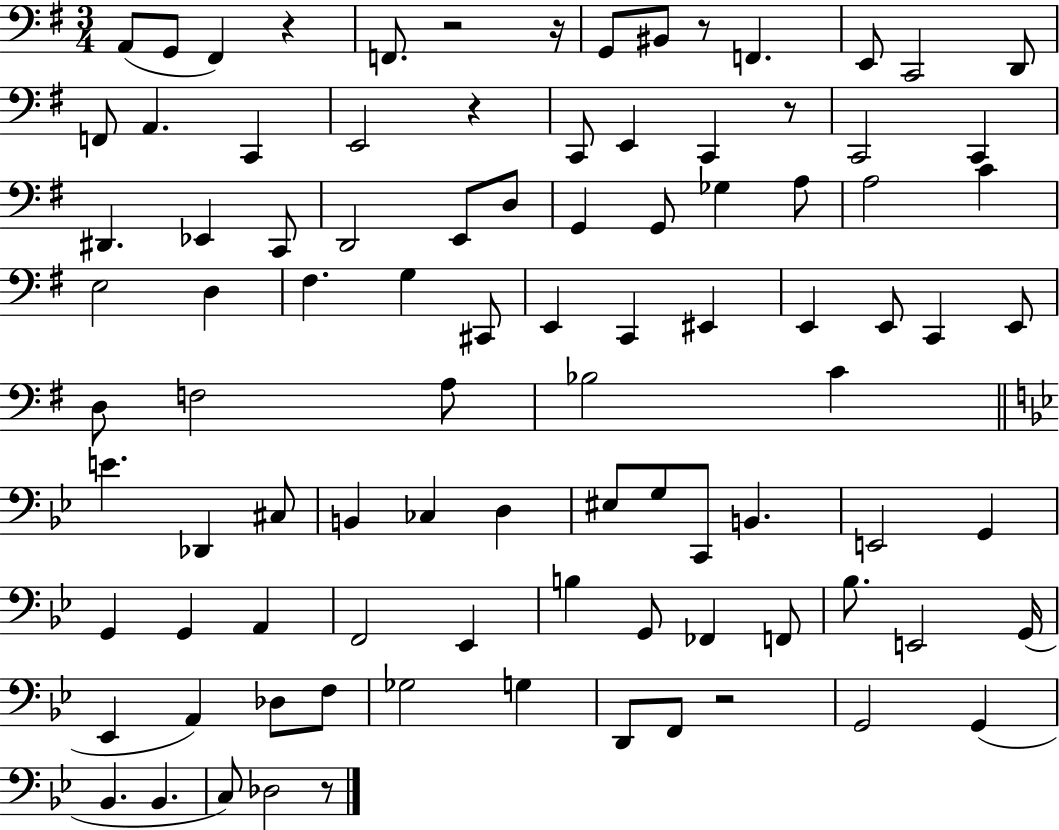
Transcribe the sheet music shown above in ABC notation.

X:1
T:
M:3/4
L:1/8
K:G clef=bass
(A,, G,, F,,2) z2 | =F,,3/2 z4 z/2 | G,, ^B,, z =F,,3 | E,, C,,4 D,, |
=F,, A,,3 C,,2 | E,,4 z2 | C,, E,,2 C,,2 z | C,,4 C,,2 |
^D,,3 _E,,2 C,, | D,,4 E,, D, | G,,2 G,, _G,2 A, | A,4 C2 |
E,4 D,2 | F,3 G,2 ^C,, | E,,2 C,,2 ^E,,2 | E,,2 E,, C,,2 E,, |
D, =F,4 A, | _B,4 C2 ||
K:Gm clef=bass
=E3 _D,,2 ^C, | =B,,2 _C,2 D,2 | ^E, G, C,, =B,,3 | =E,,4 G,,2 |
G,,2 G,,2 A,,2 | F,,4 E,,2 | =B,2 G,, _F,,2 =F,, | B,3/2 =E,,4 (G,,/2 |
E,,2 A,,2) _D, F, | _G,4 =G,2 | D,, F,, z4 | G,,4 (G,,2 |
B,,3 B,,3 | C,) _D,4 z |]